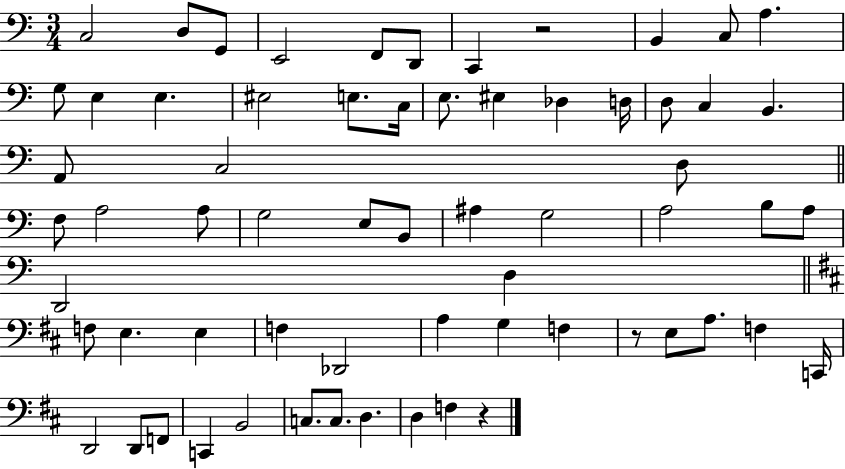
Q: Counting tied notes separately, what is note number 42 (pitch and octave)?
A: E3